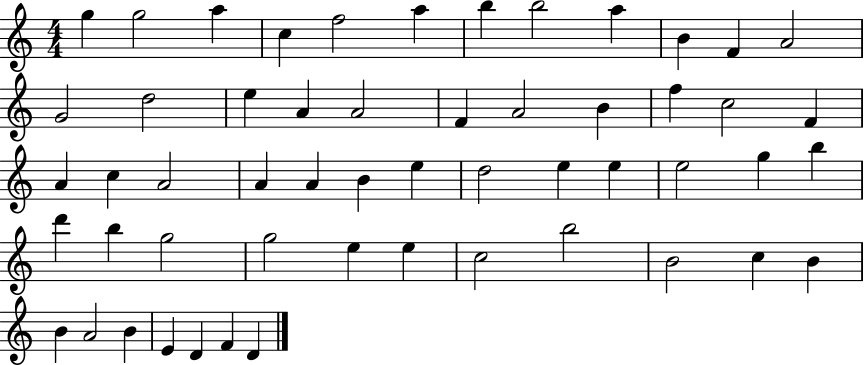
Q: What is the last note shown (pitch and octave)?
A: D4